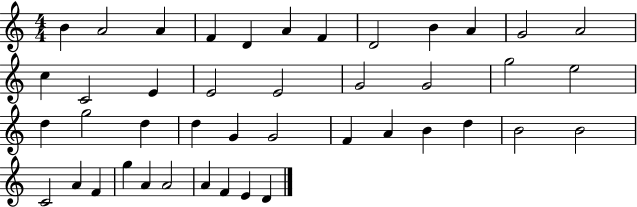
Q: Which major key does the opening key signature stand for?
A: C major